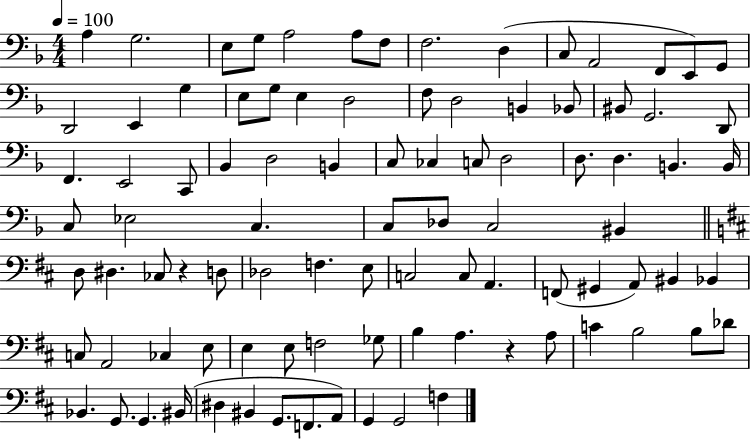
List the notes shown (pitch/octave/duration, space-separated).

A3/q G3/h. E3/e G3/e A3/h A3/e F3/e F3/h. D3/q C3/e A2/h F2/e E2/e G2/e D2/h E2/q G3/q E3/e G3/e E3/q D3/h F3/e D3/h B2/q Bb2/e B#2/e G2/h. D2/e F2/q. E2/h C2/e Bb2/q D3/h B2/q C3/e Cb3/q C3/e D3/h D3/e. D3/q. B2/q. B2/s C3/e Eb3/h C3/q. C3/e Db3/e C3/h B#2/q D3/e D#3/q. Cb3/e R/q D3/e Db3/h F3/q. E3/e C3/h C3/e A2/q. F2/e G#2/q A2/e B#2/q Bb2/q C3/e A2/h Cb3/q E3/e E3/q E3/e F3/h Gb3/e B3/q A3/q. R/q A3/e C4/q B3/h B3/e Db4/e Bb2/q. G2/e. G2/q. B#2/s D#3/q B#2/q G2/e. F2/e. A2/e G2/q G2/h F3/q